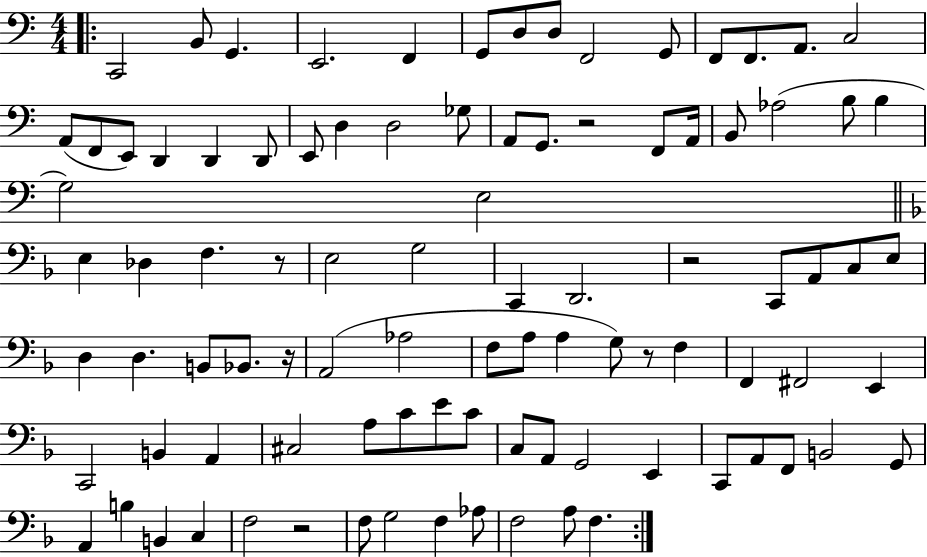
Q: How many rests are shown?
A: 6